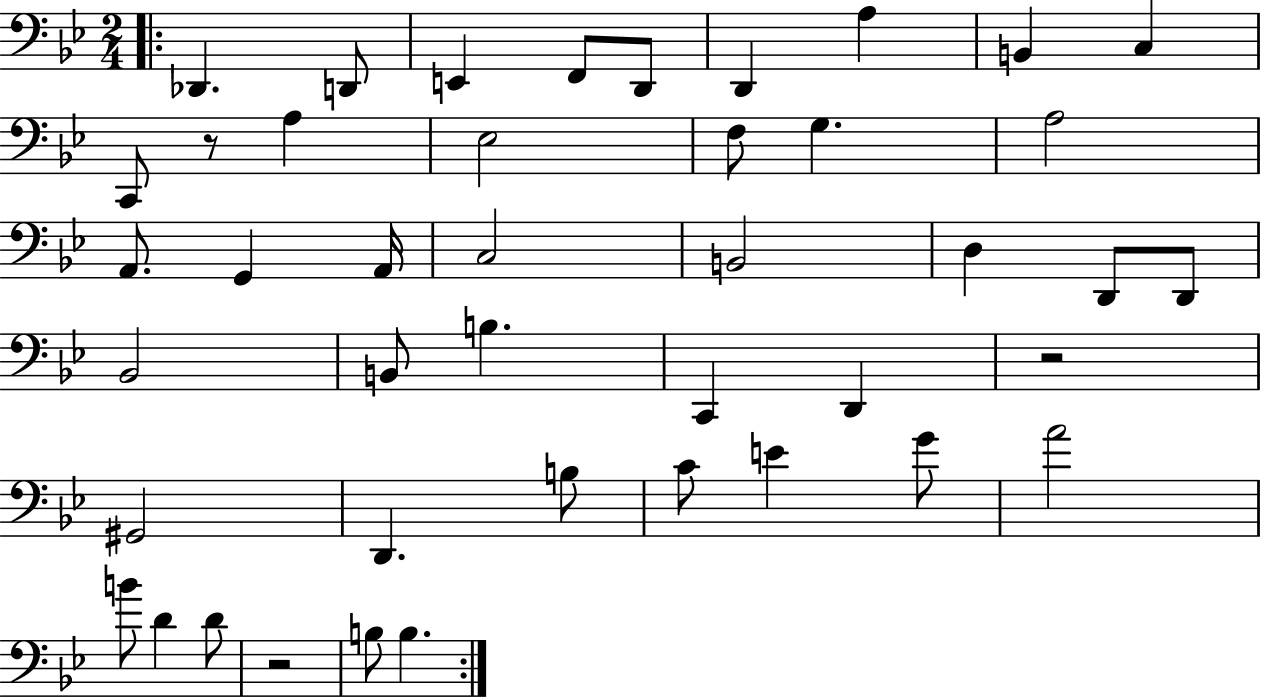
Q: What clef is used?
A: bass